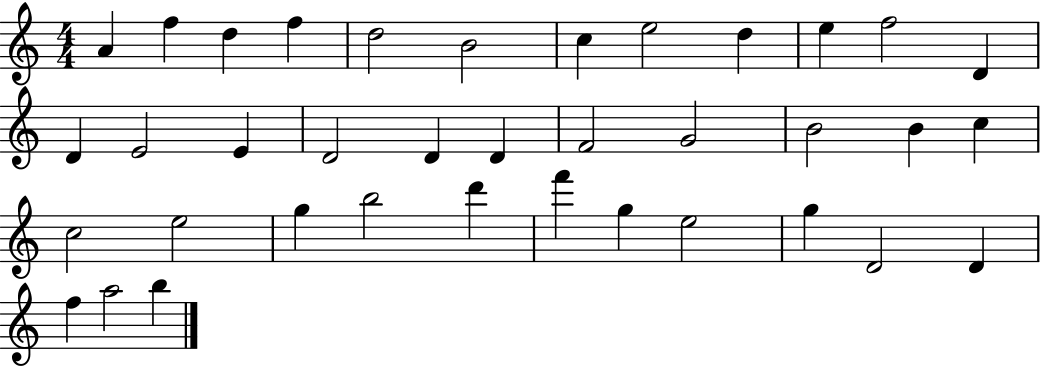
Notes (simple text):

A4/q F5/q D5/q F5/q D5/h B4/h C5/q E5/h D5/q E5/q F5/h D4/q D4/q E4/h E4/q D4/h D4/q D4/q F4/h G4/h B4/h B4/q C5/q C5/h E5/h G5/q B5/h D6/q F6/q G5/q E5/h G5/q D4/h D4/q F5/q A5/h B5/q